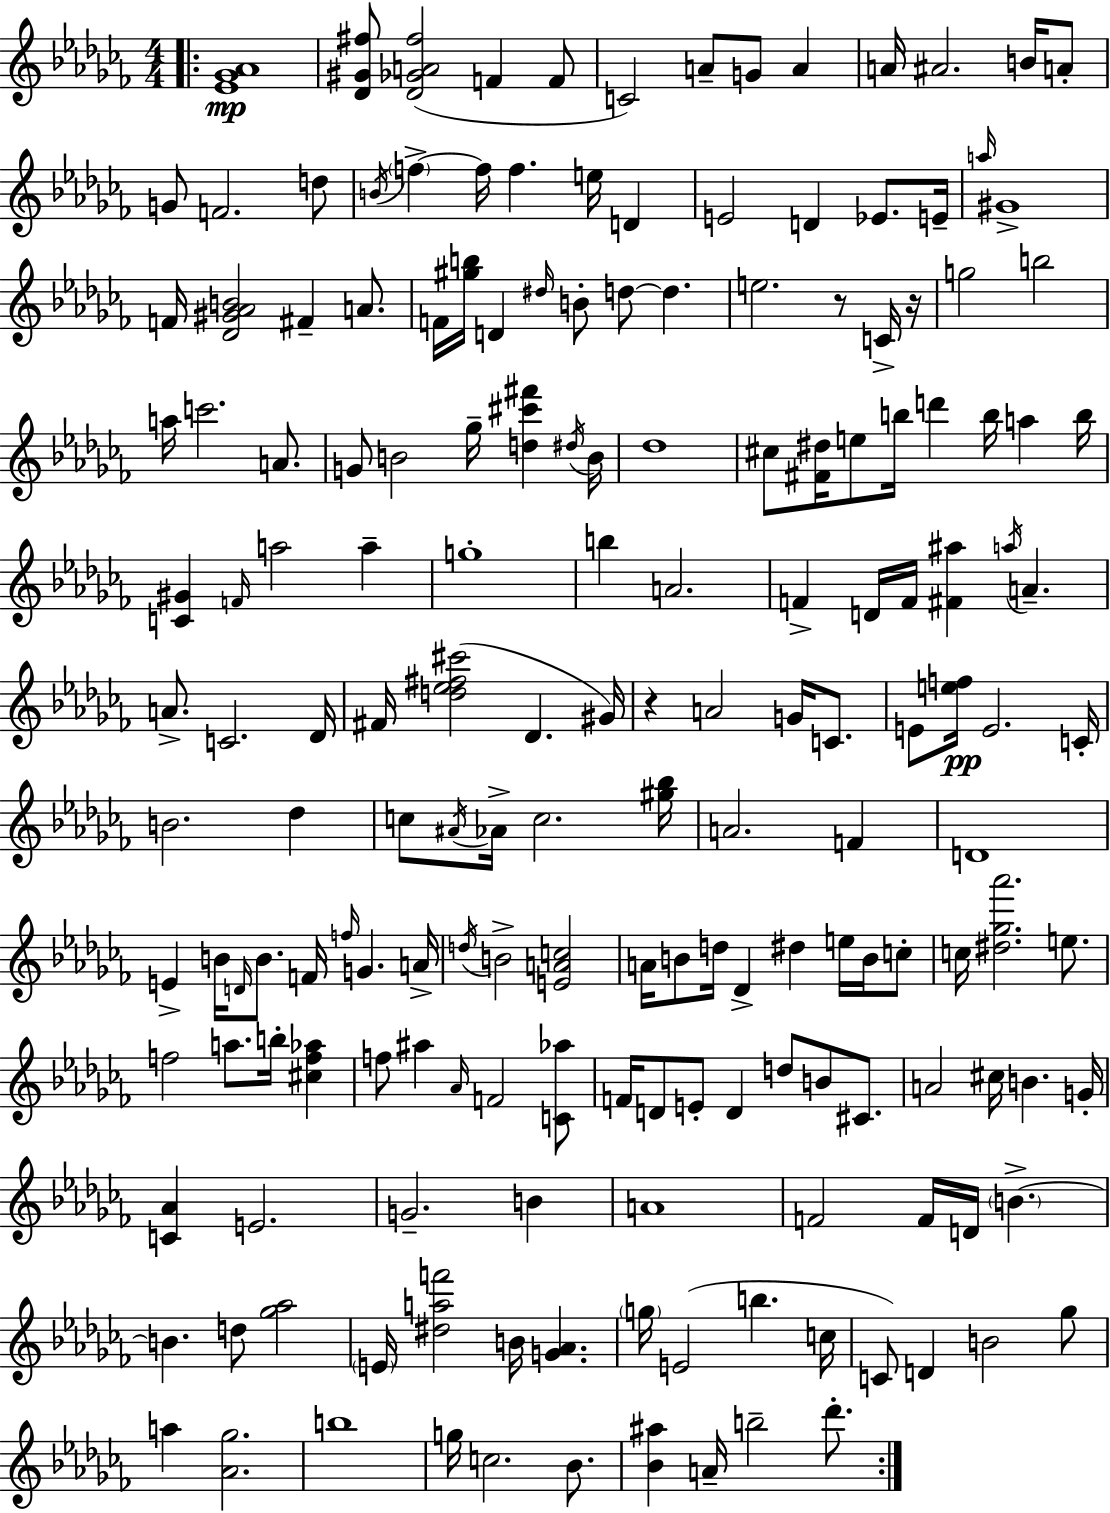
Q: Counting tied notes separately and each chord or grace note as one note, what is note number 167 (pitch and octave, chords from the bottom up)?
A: B5